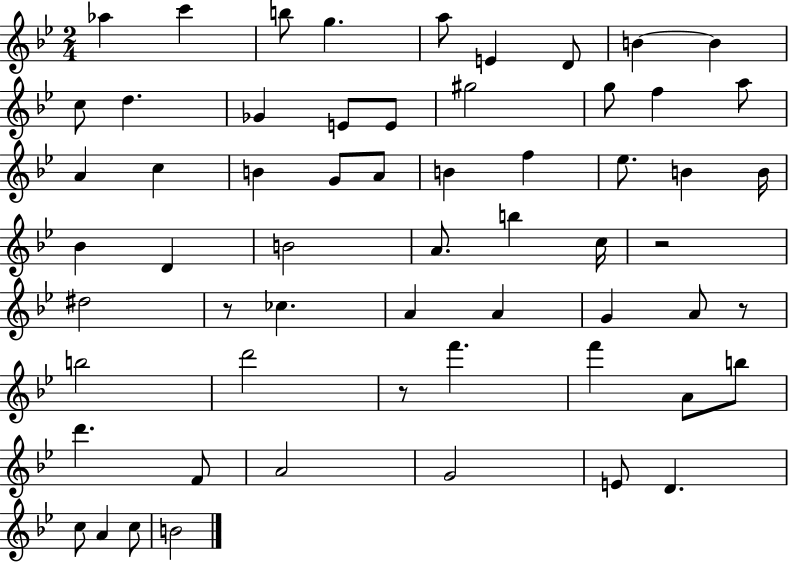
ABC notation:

X:1
T:
M:2/4
L:1/8
K:Bb
_a2 c'2 | =b g3 | a =E2 D | =B2- =B2 |
c d3 | _G2 =E =E | ^g4 | g f2 a |
A2 c2 | =B2 G A | =B2 f2 | e3/2 =B2 =B/2 |
B2 D2 | =B4 | A3/2 =b2 c/2 | z4 |
^d4 | z _c3 | A2 A2 | G2 A z |
=b4 | d'4 | z f'3 | f'2 A =b |
d'3 F | A4 | G4 | =E D3 |
c A2 c | =B4 |]